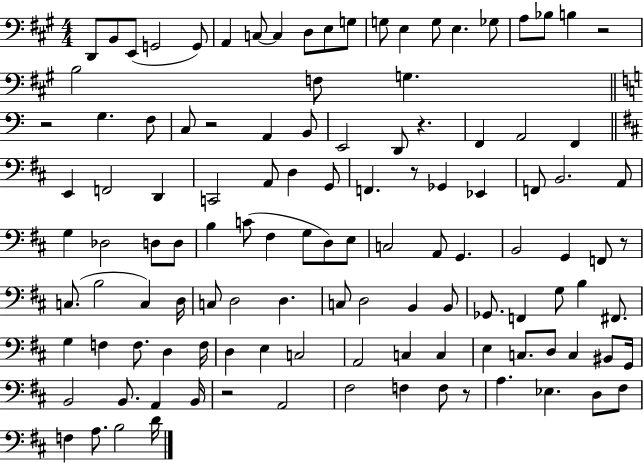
{
  \clef bass
  \numericTimeSignature
  \time 4/4
  \key a \major
  d,8 b,8 e,8( g,2 g,8) | a,4 c8~ c4 d8 e8 g8 | g8 e4 g8 e4. ges8 | a8 bes8 b4 r2 | \break b2 f8 g4. | \bar "||" \break \key c \major r2 g4. f8 | c8 r2 a,4 b,8 | e,2 d,8 r4. | f,4 a,2 f,4 | \break \bar "||" \break \key b \minor e,4 f,2 d,4 | c,2 a,8 d4 g,8 | f,4. r8 ges,4 ees,4 | f,8 b,2. a,8 | \break g4 des2 d8 d8 | b4 c'8( fis4 g8 d8) e8 | c2 a,8 g,4. | b,2 g,4 f,8 r8 | \break c8.( b2 c4) d16 | c8 d2 d4. | c8 d2 b,4 b,8 | ges,8. f,4 g8 b4 fis,8. | \break g4 f4 f8. d4 f16 | d4 e4 c2 | a,2 c4 c4 | e4 c8. d8 c4 bis,8 g,16 | \break b,2 b,8. a,4 b,16 | r2 a,2 | fis2 f4 f8 r8 | a4. ees4. d8 fis8 | \break f4 a8. b2 d'16 | \bar "|."
}